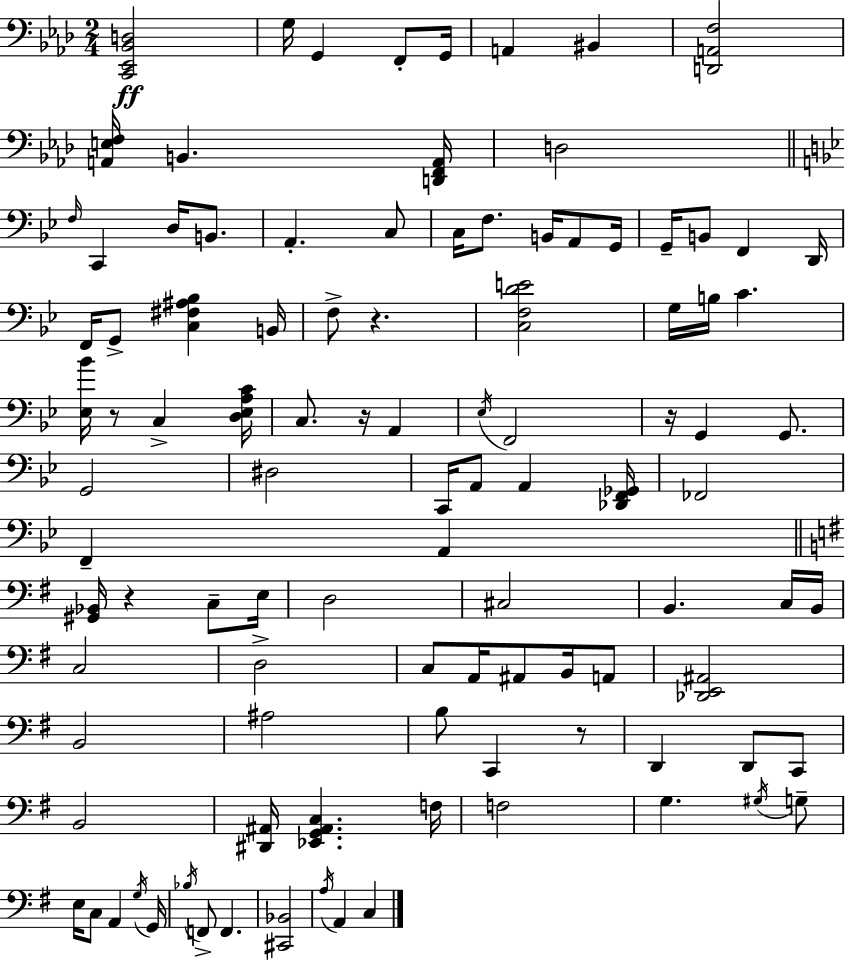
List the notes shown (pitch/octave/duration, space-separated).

[C2,Eb2,Bb2,D3]/h G3/s G2/q F2/e G2/s A2/q B#2/q [D2,A2,F3]/h [A2,E3,F3]/s B2/q. [D2,F2,A2]/s D3/h {F3/s} C2/q D3/s B2/e. A2/q. C3/e C3/s F3/e. B2/s A2/e G2/s G2/s B2/e F2/q D2/s F2/s G2/e [C3,F#3,A#3,Bb3]/q B2/s F3/e R/q. [C3,F3,D4,E4]/h G3/s B3/s C4/q. [Eb3,Bb4]/s R/e C3/q [D3,Eb3,A3,C4]/s C3/e. R/s A2/q {Eb3/s} F2/h R/s G2/q G2/e. G2/h D#3/h C2/s A2/e A2/q [Db2,F2,Gb2]/s Fb2/h F2/q A2/q [G#2,Bb2]/s R/q C3/e E3/s D3/h C#3/h B2/q. C3/s B2/s C3/h D3/h C3/e A2/s A#2/e B2/s A2/e [Db2,E2,A#2]/h B2/h A#3/h B3/e C2/q R/e D2/q D2/e C2/e B2/h [D#2,A#2]/s [Eb2,G2,A#2,C3]/q. F3/s F3/h G3/q. {G#3/s} G3/e E3/s C3/e A2/q {G3/s} G2/s {Bb3/s} F2/e F2/q. [C#2,Bb2]/h {A3/s} A2/q C3/q